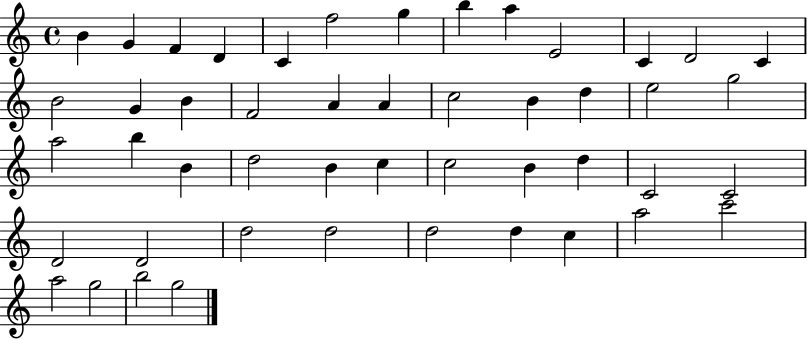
X:1
T:
M:C
L:1/8
K:C
B2 G2 F2 D2 | C2 f4 g2 | b2 a2 E4 | C2 D4 C2 |
B4 G2 B2 | F4 A2 A2 | c4 B2 d2 | e4 g4 |
a4 b2 B2 | d4 B2 c2 | c4 B2 d2 | C4 C4 |
D4 D4 | d4 d4 | d4 d2 c2 | a4 c'4 |
a4 g4 | b4 g4 |]